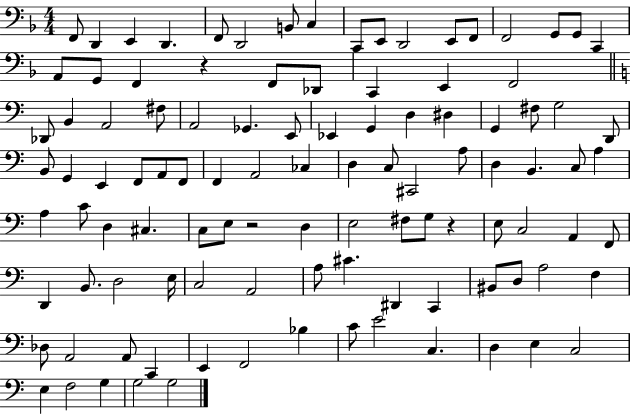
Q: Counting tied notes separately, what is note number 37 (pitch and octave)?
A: G2